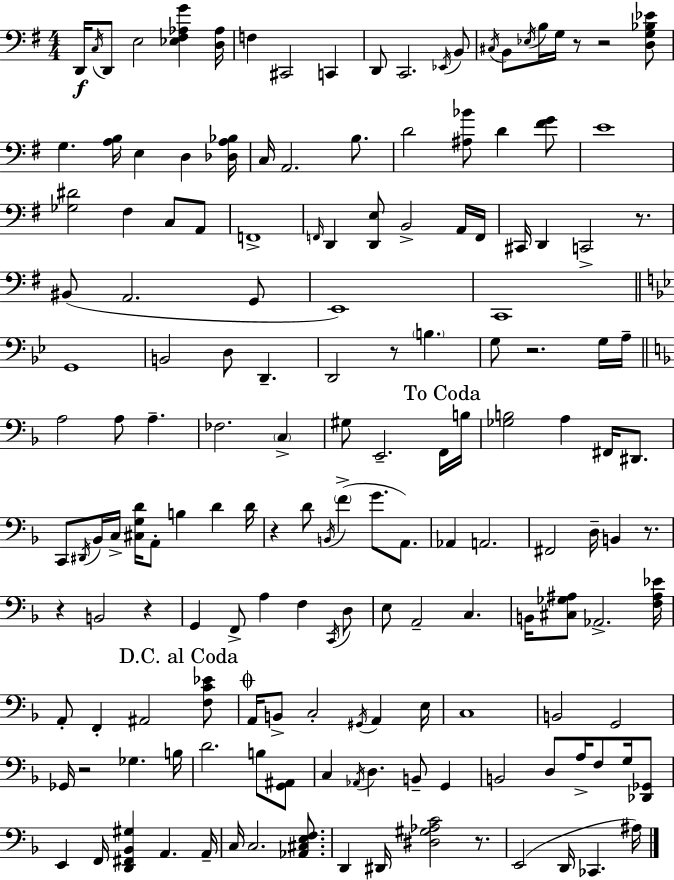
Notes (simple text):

D2/s {C3/s} D2/e E3/h [Eb3,F#3,Ab3,G4]/q [D3,Ab3]/s F3/q C#2/h C2/q D2/e C2/h. {Eb2/s} B2/e {C#3/s} B2/e {Eb3/s} B3/s G3/s R/e R/h [D3,G3,Bb3,Eb4]/e G3/q. [A3,B3]/s E3/q D3/q [Db3,A3,Bb3]/s C3/s A2/h. B3/e. D4/h [A#3,Bb4]/e D4/q [F#4,G4]/e E4/w [Gb3,D#4]/h F#3/q C3/e A2/e F2/w {F2/s} D2/q [D2,E3]/e B2/h A2/s F2/s C#2/s D2/q C2/h R/e. B#2/e A2/h. G2/e E2/w C2/w G2/w B2/h D3/e D2/q. D2/h R/e B3/q. G3/e R/h. G3/s A3/s A3/h A3/e A3/q. Fb3/h. C3/q G#3/e E2/h. F2/s B3/s [Gb3,B3]/h A3/q F#2/s D#2/e. C2/e {D#2/s} Bb2/s C3/s [C#3,G3,D4]/s A2/e B3/q D4/q D4/s R/q D4/e {B2/s} F4/q G4/e. A2/e. Ab2/q A2/h. F#2/h D3/s B2/q R/e. R/q B2/h R/q G2/q F2/e A3/q F3/q {C2/s} D3/e E3/e A2/h C3/q. B2/s [C#3,Gb3,A#3]/e Ab2/h. [F3,A#3,Eb4]/s A2/e F2/q A#2/h [F3,C4,Eb4]/e A2/s B2/e C3/h {G#2/s} A2/q E3/s C3/w B2/h G2/h Gb2/s R/h Gb3/q. B3/s D4/h. B3/e [G2,A#2]/e C3/q {Ab2/s} D3/q. B2/e G2/q B2/h D3/e A3/s F3/e G3/s [Db2,Gb2]/e E2/q F2/s [D2,F#2,Bb2,G#3]/q A2/q. A2/s C3/s C3/h. [Ab2,C#3,E3,F3]/e. D2/q D#2/s [D#3,G#3,Ab3,C4]/h R/e. E2/h D2/s Cb2/q. A#3/s